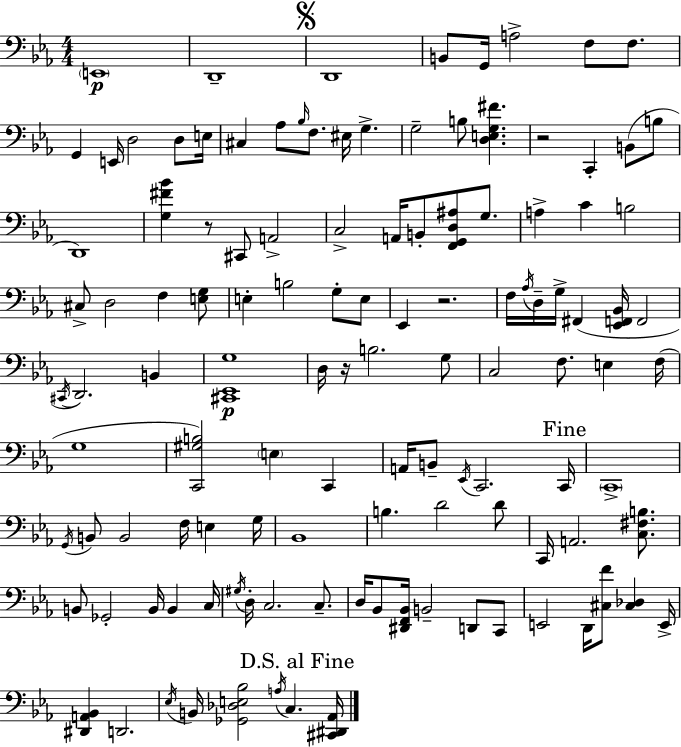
{
  \clef bass
  \numericTimeSignature
  \time 4/4
  \key c \minor
  \parenthesize e,1\p | d,1-- | \mark \markup { \musicglyph "scripts.segno" } d,1 | b,8 g,16 a2-> f8 f8. | \break g,4 e,16 d2 d8 e16 | cis4 aes8 \grace { bes16 } f8. eis16 g4.-> | g2-- b8 <d e g fis'>4. | r2 c,4-. b,8( b8 | \break d,1) | <g fis' bes'>4 r8 cis,8 a,2-> | c2-> a,16 b,8-. <f, g, d ais>8 g8. | a4-> c'4 b2 | \break cis8-> d2 f4 <e g>8 | e4-. b2 g8-. e8 | ees,4 r2. | f16 \acciaccatura { aes16 } d16-- g16-> fis,4( <ees, f, bes,>16 f,2 | \break \acciaccatura { cis,16 } d,2.) b,4 | <cis, ees, g>1\p | d16 r16 b2. g8 | c2 f8. e4 f16( | \break g1 | <c, gis b>2) \parenthesize e4 c,4 | a,16 b,8-- \acciaccatura { ees,16 } c,2. c,16 | \once \override Score.RehearsalMark.break-visibility = #begin-of-line-invisible \once \override Score.RehearsalMark.self-alignment-X = #RIGHT \mark "Fine" \parenthesize c,1-> | \break \acciaccatura { g,16 } b,8 b,2 f16 e4 g16 | bes,1 | b4. d'2 d'8 | c,16 a,2. <c fis b>8. | \break b,8 ges,2-. b,16 b,4 c16 | \acciaccatura { gis16 } d16-. c2. c8.-- | d16 bes,8 <dis, f, bes,>16 b,2-- d,8 c,8 | e,2 d,16 <cis f'>8 <cis des>4 e,16-> | \break <dis, a, bes,>4 d,2. | \acciaccatura { ees16 } b,16 <ges, des e bes>2 \acciaccatura { a16 } c4. <cis, dis, aes,>16 | \once \override Score.RehearsalMark.break-visibility = #begin-of-line-invisible \once \override Score.RehearsalMark.self-alignment-X = #RIGHT \mark "D.S. al Fine" \bar "|."
}